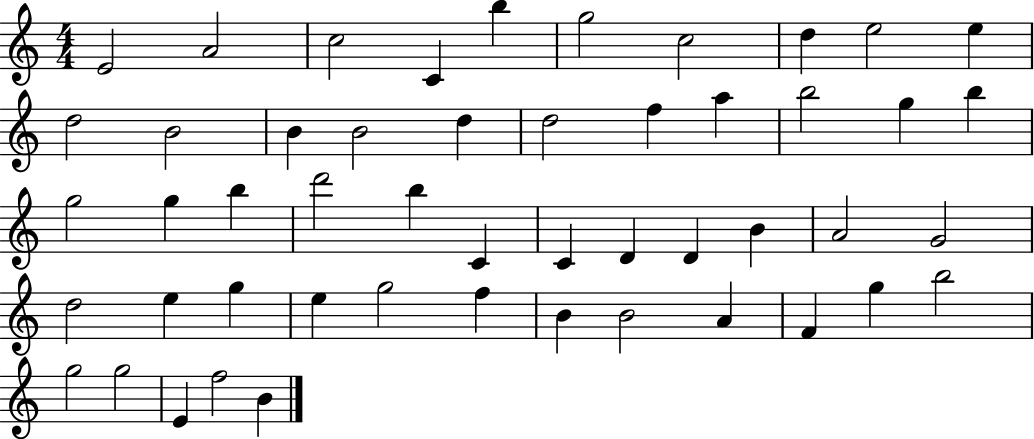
E4/h A4/h C5/h C4/q B5/q G5/h C5/h D5/q E5/h E5/q D5/h B4/h B4/q B4/h D5/q D5/h F5/q A5/q B5/h G5/q B5/q G5/h G5/q B5/q D6/h B5/q C4/q C4/q D4/q D4/q B4/q A4/h G4/h D5/h E5/q G5/q E5/q G5/h F5/q B4/q B4/h A4/q F4/q G5/q B5/h G5/h G5/h E4/q F5/h B4/q